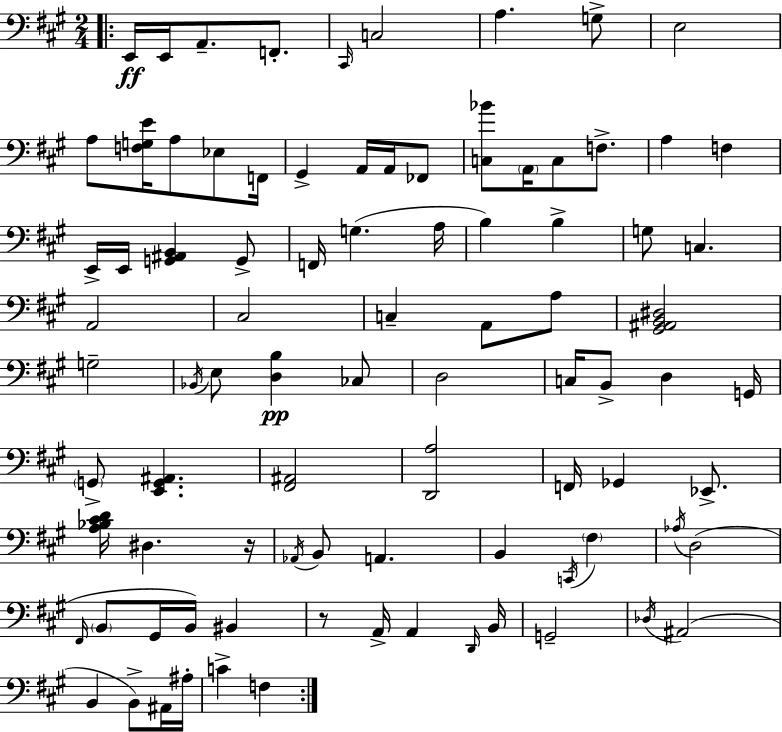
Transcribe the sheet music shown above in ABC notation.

X:1
T:
M:2/4
L:1/8
K:A clef=bass
|: !ff!E,,/2 E,,/2 !tenuto!A,,3/2 .=F,,3/2 | {C,,/2} =C,4 | A,3 !accent!=G, | E,4 |
A, [=F,=G,E]/2 A, _E, =F,,/2 | !accent!G,,2 A,,/2 A,,/2 _F,, | [=C,_B] A,,/2 =C, !accent!=F,3/2 | A,2 =F,2 |
!accent!E,,/2 E,,/2 [=G,,^A,,B,,]2 !accent!=G,, | =F,,/2 (=G,3 A,/2 | B,2) !accent!B,2 | =G, =C,3 |
A,,4 | C,4 | !tenuto!=C,2 A,, A, | [G,,^A,,B,,^D,]4 |
!tenuto!=G,4 | {/_B,,/2} E, !pp![D,=B,]2 _C, | D,4 | =C,/2 !accent!B,, D,2 =G,,/2 |
!accent!=G,, [E,,=G,,^A,,]3 | [F,,^A,,]4 | [D,,A,]4 | =F,,/2 _G,,2 !accent!_E,,3/2 |
[A,_B,CD]/2 ^D,3 z/2 | {/_A,,/2} B,, =A,,3 | B,,2 {/=C,,/2} F,2 | {/_A,/2} (D,4 |
{F,,/2} B,, G,,/2 B,,/2) ^B,,2 | z !accent!A,,/2 A,,2 {D,,/2} B,,/2 | !tenuto!=G,,4 | {/_D,/2} (^A,,4 |
B,,2 !accent!B,,) ^A,,/2 .^A,/2 | !accent!=C2 =F,2 :|